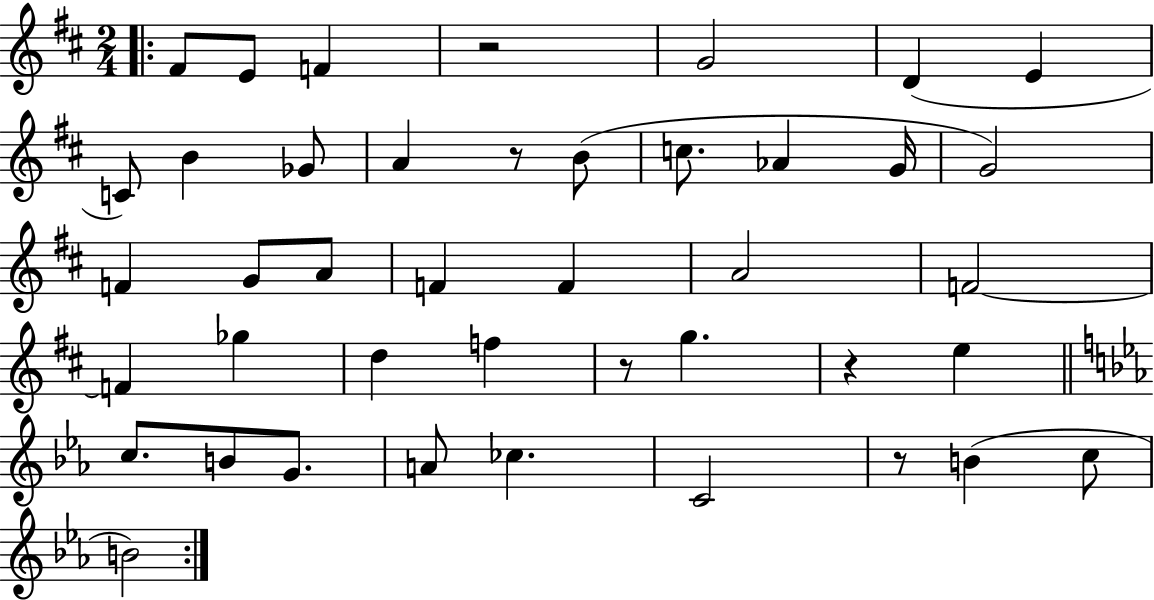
F#4/e E4/e F4/q R/h G4/h D4/q E4/q C4/e B4/q Gb4/e A4/q R/e B4/e C5/e. Ab4/q G4/s G4/h F4/q G4/e A4/e F4/q F4/q A4/h F4/h F4/q Gb5/q D5/q F5/q R/e G5/q. R/q E5/q C5/e. B4/e G4/e. A4/e Cb5/q. C4/h R/e B4/q C5/e B4/h